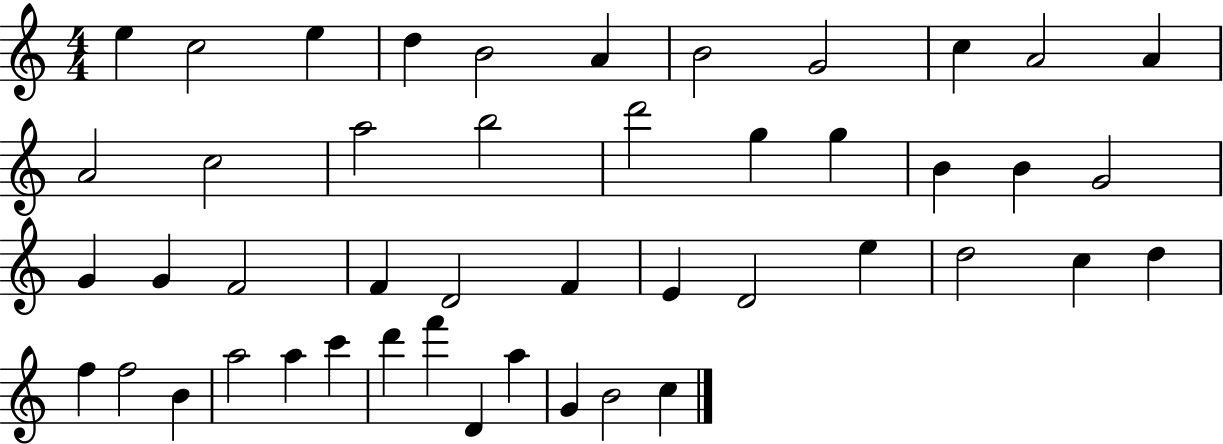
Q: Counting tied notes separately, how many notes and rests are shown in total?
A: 46